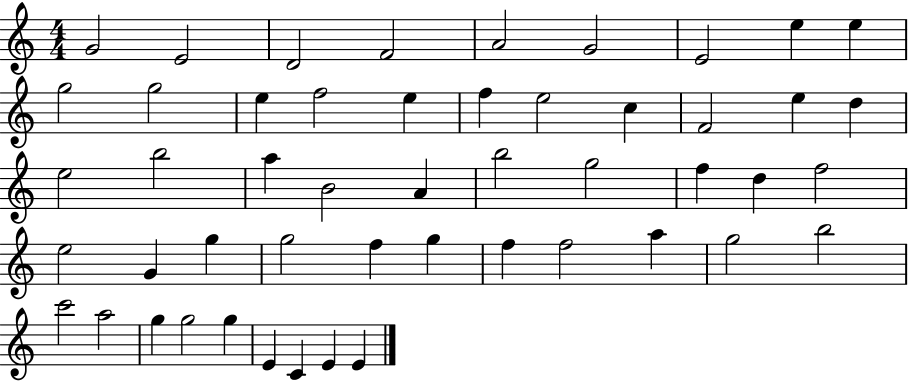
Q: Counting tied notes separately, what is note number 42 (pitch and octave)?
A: C6